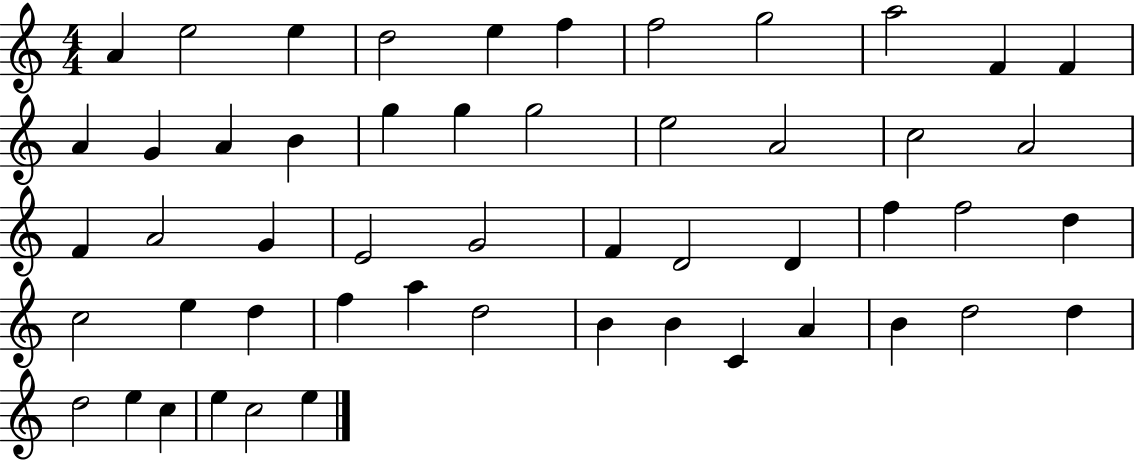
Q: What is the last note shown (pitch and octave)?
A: E5